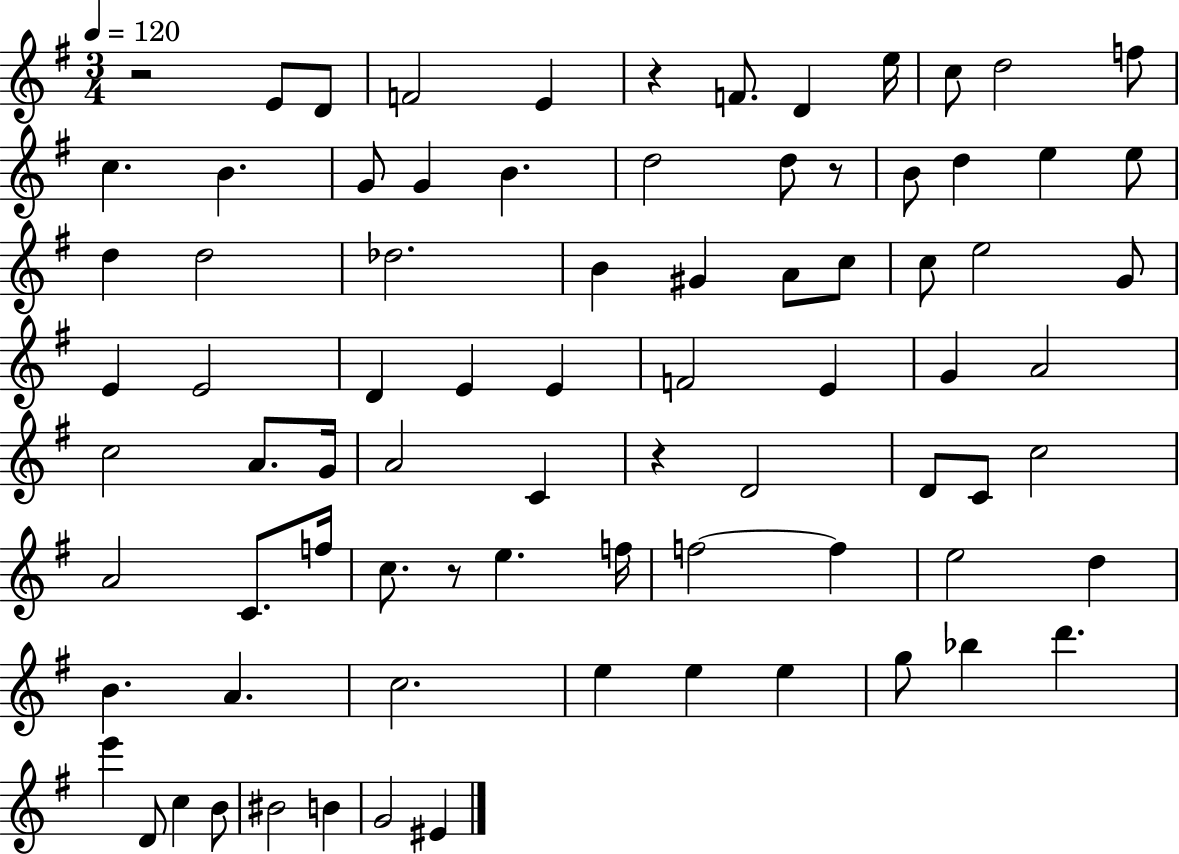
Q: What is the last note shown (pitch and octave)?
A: E#4